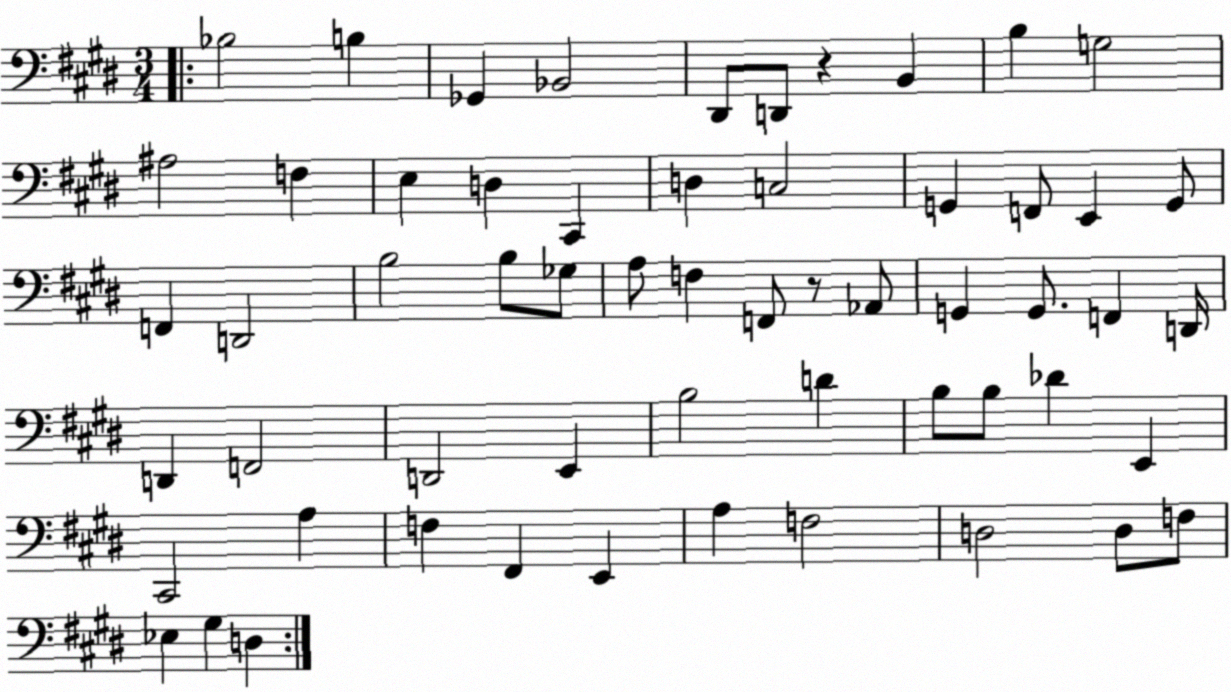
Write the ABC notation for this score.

X:1
T:
M:3/4
L:1/8
K:E clef=bass
|: _B,4 =B,2 | _G,,2 _B,,4 | D,, =D,, z2 B,,2 | B,2 =G,4 |
^A,4 =F,2 | E,2 =D,2 C,,2 | =D,2 =C,4 | =G,,2 =F,, E,,2 =G,, |
=F,,2 =D,,4 | B,4 B, _G, | A, =F,2 =F,, z _A,, | =G,,2 =G,,3/2 =F,,2 =D,,/2 |
=D,,2 =F,,4 | =D,,4 E,,2 | B,4 =D2 | B, B, _D2 E,,2 |
C,,4 A,2 | =F,2 ^F,,2 E,,2 | A,2 =F,4 | =D,4 =D, =F, |
_E,2 G,2 =D,2 :|